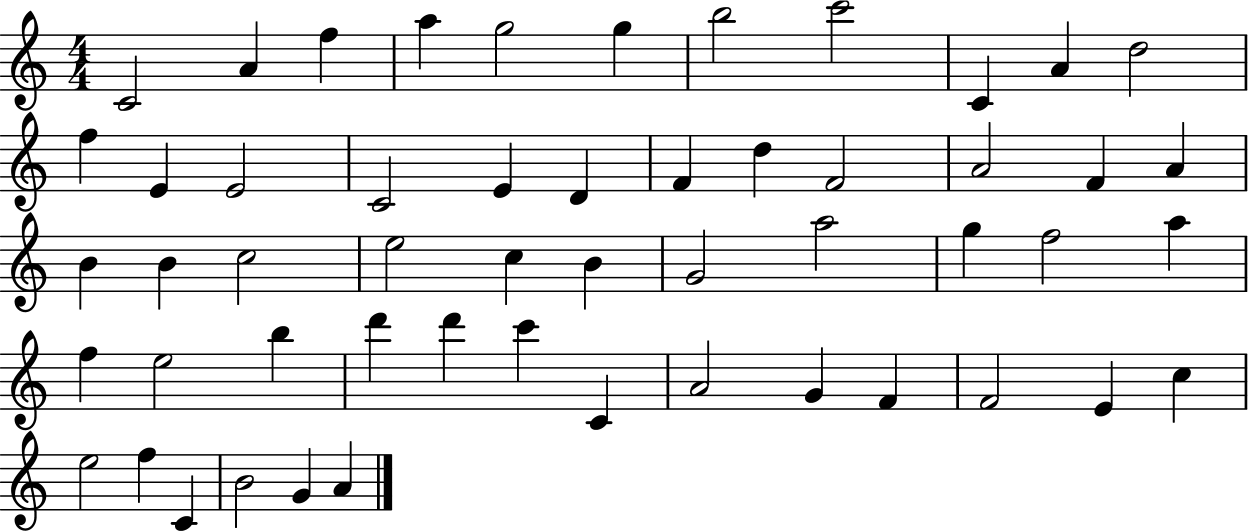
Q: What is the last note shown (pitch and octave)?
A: A4